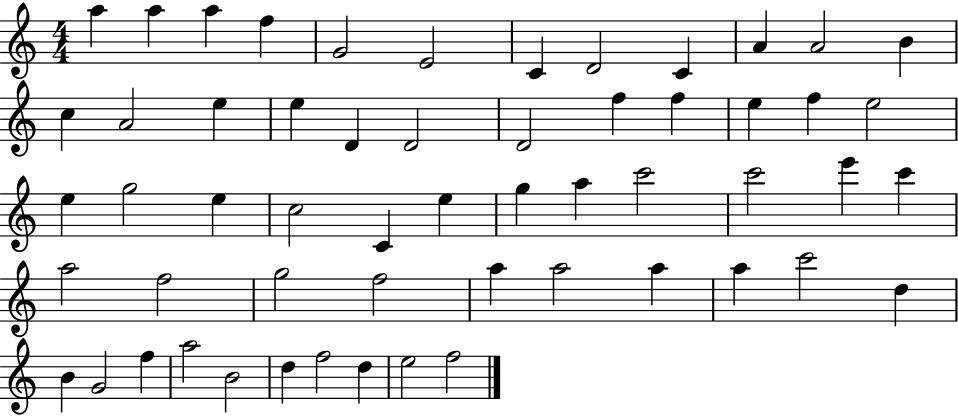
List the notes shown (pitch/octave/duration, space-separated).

A5/q A5/q A5/q F5/q G4/h E4/h C4/q D4/h C4/q A4/q A4/h B4/q C5/q A4/h E5/q E5/q D4/q D4/h D4/h F5/q F5/q E5/q F5/q E5/h E5/q G5/h E5/q C5/h C4/q E5/q G5/q A5/q C6/h C6/h E6/q C6/q A5/h F5/h G5/h F5/h A5/q A5/h A5/q A5/q C6/h D5/q B4/q G4/h F5/q A5/h B4/h D5/q F5/h D5/q E5/h F5/h